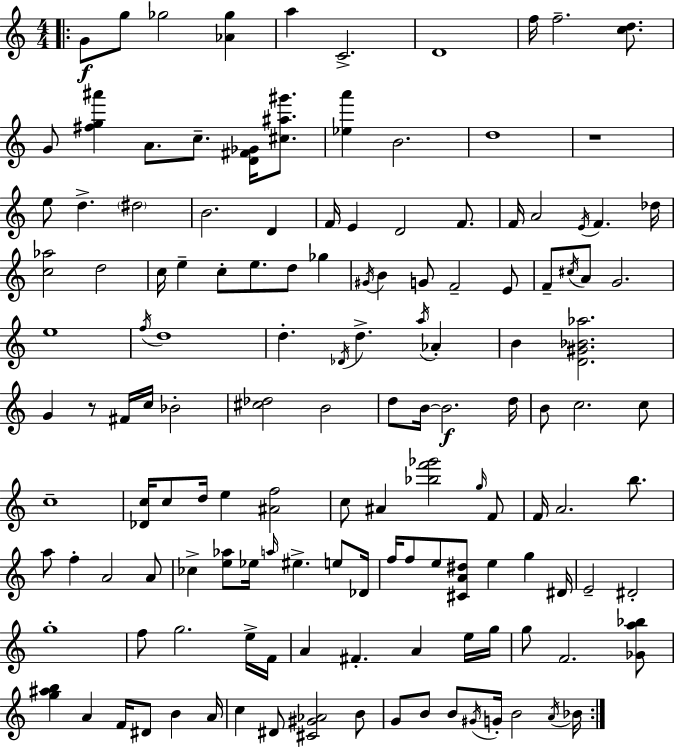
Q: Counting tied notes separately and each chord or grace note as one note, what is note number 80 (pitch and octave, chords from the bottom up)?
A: C5